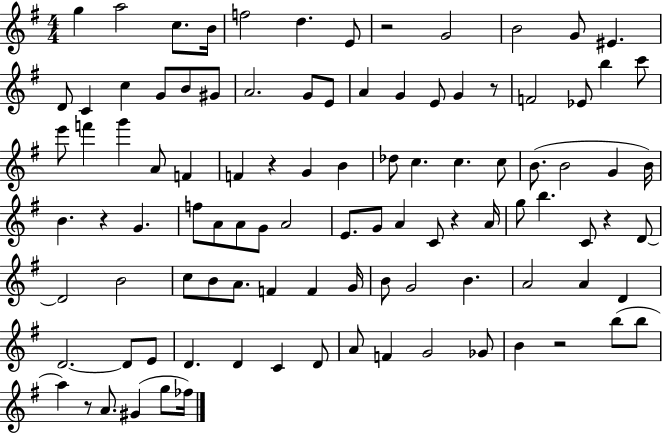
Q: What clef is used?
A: treble